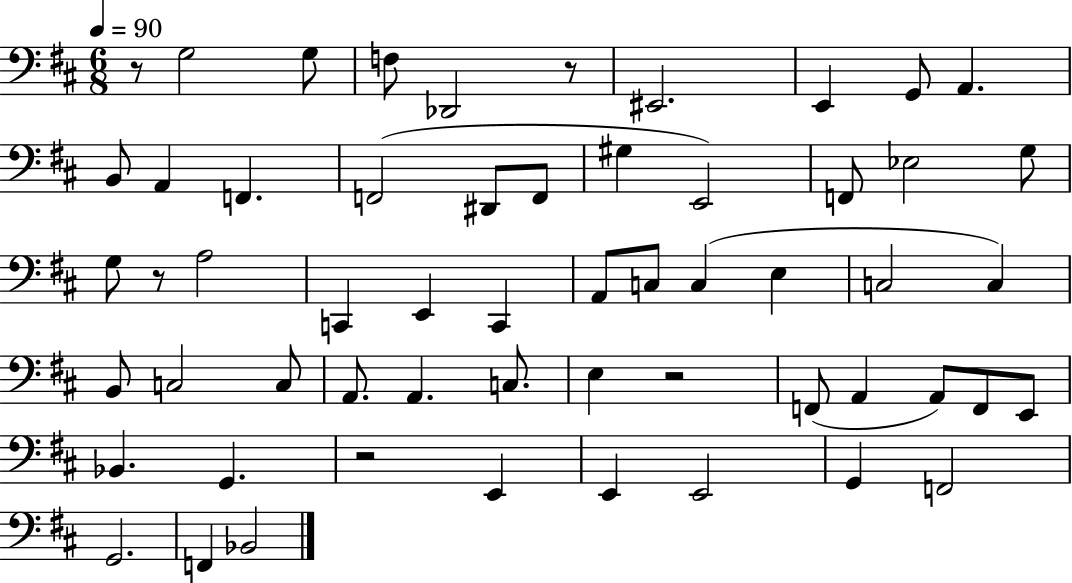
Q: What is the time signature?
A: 6/8